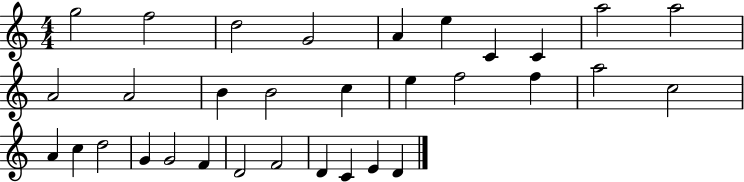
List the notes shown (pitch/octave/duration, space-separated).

G5/h F5/h D5/h G4/h A4/q E5/q C4/q C4/q A5/h A5/h A4/h A4/h B4/q B4/h C5/q E5/q F5/h F5/q A5/h C5/h A4/q C5/q D5/h G4/q G4/h F4/q D4/h F4/h D4/q C4/q E4/q D4/q